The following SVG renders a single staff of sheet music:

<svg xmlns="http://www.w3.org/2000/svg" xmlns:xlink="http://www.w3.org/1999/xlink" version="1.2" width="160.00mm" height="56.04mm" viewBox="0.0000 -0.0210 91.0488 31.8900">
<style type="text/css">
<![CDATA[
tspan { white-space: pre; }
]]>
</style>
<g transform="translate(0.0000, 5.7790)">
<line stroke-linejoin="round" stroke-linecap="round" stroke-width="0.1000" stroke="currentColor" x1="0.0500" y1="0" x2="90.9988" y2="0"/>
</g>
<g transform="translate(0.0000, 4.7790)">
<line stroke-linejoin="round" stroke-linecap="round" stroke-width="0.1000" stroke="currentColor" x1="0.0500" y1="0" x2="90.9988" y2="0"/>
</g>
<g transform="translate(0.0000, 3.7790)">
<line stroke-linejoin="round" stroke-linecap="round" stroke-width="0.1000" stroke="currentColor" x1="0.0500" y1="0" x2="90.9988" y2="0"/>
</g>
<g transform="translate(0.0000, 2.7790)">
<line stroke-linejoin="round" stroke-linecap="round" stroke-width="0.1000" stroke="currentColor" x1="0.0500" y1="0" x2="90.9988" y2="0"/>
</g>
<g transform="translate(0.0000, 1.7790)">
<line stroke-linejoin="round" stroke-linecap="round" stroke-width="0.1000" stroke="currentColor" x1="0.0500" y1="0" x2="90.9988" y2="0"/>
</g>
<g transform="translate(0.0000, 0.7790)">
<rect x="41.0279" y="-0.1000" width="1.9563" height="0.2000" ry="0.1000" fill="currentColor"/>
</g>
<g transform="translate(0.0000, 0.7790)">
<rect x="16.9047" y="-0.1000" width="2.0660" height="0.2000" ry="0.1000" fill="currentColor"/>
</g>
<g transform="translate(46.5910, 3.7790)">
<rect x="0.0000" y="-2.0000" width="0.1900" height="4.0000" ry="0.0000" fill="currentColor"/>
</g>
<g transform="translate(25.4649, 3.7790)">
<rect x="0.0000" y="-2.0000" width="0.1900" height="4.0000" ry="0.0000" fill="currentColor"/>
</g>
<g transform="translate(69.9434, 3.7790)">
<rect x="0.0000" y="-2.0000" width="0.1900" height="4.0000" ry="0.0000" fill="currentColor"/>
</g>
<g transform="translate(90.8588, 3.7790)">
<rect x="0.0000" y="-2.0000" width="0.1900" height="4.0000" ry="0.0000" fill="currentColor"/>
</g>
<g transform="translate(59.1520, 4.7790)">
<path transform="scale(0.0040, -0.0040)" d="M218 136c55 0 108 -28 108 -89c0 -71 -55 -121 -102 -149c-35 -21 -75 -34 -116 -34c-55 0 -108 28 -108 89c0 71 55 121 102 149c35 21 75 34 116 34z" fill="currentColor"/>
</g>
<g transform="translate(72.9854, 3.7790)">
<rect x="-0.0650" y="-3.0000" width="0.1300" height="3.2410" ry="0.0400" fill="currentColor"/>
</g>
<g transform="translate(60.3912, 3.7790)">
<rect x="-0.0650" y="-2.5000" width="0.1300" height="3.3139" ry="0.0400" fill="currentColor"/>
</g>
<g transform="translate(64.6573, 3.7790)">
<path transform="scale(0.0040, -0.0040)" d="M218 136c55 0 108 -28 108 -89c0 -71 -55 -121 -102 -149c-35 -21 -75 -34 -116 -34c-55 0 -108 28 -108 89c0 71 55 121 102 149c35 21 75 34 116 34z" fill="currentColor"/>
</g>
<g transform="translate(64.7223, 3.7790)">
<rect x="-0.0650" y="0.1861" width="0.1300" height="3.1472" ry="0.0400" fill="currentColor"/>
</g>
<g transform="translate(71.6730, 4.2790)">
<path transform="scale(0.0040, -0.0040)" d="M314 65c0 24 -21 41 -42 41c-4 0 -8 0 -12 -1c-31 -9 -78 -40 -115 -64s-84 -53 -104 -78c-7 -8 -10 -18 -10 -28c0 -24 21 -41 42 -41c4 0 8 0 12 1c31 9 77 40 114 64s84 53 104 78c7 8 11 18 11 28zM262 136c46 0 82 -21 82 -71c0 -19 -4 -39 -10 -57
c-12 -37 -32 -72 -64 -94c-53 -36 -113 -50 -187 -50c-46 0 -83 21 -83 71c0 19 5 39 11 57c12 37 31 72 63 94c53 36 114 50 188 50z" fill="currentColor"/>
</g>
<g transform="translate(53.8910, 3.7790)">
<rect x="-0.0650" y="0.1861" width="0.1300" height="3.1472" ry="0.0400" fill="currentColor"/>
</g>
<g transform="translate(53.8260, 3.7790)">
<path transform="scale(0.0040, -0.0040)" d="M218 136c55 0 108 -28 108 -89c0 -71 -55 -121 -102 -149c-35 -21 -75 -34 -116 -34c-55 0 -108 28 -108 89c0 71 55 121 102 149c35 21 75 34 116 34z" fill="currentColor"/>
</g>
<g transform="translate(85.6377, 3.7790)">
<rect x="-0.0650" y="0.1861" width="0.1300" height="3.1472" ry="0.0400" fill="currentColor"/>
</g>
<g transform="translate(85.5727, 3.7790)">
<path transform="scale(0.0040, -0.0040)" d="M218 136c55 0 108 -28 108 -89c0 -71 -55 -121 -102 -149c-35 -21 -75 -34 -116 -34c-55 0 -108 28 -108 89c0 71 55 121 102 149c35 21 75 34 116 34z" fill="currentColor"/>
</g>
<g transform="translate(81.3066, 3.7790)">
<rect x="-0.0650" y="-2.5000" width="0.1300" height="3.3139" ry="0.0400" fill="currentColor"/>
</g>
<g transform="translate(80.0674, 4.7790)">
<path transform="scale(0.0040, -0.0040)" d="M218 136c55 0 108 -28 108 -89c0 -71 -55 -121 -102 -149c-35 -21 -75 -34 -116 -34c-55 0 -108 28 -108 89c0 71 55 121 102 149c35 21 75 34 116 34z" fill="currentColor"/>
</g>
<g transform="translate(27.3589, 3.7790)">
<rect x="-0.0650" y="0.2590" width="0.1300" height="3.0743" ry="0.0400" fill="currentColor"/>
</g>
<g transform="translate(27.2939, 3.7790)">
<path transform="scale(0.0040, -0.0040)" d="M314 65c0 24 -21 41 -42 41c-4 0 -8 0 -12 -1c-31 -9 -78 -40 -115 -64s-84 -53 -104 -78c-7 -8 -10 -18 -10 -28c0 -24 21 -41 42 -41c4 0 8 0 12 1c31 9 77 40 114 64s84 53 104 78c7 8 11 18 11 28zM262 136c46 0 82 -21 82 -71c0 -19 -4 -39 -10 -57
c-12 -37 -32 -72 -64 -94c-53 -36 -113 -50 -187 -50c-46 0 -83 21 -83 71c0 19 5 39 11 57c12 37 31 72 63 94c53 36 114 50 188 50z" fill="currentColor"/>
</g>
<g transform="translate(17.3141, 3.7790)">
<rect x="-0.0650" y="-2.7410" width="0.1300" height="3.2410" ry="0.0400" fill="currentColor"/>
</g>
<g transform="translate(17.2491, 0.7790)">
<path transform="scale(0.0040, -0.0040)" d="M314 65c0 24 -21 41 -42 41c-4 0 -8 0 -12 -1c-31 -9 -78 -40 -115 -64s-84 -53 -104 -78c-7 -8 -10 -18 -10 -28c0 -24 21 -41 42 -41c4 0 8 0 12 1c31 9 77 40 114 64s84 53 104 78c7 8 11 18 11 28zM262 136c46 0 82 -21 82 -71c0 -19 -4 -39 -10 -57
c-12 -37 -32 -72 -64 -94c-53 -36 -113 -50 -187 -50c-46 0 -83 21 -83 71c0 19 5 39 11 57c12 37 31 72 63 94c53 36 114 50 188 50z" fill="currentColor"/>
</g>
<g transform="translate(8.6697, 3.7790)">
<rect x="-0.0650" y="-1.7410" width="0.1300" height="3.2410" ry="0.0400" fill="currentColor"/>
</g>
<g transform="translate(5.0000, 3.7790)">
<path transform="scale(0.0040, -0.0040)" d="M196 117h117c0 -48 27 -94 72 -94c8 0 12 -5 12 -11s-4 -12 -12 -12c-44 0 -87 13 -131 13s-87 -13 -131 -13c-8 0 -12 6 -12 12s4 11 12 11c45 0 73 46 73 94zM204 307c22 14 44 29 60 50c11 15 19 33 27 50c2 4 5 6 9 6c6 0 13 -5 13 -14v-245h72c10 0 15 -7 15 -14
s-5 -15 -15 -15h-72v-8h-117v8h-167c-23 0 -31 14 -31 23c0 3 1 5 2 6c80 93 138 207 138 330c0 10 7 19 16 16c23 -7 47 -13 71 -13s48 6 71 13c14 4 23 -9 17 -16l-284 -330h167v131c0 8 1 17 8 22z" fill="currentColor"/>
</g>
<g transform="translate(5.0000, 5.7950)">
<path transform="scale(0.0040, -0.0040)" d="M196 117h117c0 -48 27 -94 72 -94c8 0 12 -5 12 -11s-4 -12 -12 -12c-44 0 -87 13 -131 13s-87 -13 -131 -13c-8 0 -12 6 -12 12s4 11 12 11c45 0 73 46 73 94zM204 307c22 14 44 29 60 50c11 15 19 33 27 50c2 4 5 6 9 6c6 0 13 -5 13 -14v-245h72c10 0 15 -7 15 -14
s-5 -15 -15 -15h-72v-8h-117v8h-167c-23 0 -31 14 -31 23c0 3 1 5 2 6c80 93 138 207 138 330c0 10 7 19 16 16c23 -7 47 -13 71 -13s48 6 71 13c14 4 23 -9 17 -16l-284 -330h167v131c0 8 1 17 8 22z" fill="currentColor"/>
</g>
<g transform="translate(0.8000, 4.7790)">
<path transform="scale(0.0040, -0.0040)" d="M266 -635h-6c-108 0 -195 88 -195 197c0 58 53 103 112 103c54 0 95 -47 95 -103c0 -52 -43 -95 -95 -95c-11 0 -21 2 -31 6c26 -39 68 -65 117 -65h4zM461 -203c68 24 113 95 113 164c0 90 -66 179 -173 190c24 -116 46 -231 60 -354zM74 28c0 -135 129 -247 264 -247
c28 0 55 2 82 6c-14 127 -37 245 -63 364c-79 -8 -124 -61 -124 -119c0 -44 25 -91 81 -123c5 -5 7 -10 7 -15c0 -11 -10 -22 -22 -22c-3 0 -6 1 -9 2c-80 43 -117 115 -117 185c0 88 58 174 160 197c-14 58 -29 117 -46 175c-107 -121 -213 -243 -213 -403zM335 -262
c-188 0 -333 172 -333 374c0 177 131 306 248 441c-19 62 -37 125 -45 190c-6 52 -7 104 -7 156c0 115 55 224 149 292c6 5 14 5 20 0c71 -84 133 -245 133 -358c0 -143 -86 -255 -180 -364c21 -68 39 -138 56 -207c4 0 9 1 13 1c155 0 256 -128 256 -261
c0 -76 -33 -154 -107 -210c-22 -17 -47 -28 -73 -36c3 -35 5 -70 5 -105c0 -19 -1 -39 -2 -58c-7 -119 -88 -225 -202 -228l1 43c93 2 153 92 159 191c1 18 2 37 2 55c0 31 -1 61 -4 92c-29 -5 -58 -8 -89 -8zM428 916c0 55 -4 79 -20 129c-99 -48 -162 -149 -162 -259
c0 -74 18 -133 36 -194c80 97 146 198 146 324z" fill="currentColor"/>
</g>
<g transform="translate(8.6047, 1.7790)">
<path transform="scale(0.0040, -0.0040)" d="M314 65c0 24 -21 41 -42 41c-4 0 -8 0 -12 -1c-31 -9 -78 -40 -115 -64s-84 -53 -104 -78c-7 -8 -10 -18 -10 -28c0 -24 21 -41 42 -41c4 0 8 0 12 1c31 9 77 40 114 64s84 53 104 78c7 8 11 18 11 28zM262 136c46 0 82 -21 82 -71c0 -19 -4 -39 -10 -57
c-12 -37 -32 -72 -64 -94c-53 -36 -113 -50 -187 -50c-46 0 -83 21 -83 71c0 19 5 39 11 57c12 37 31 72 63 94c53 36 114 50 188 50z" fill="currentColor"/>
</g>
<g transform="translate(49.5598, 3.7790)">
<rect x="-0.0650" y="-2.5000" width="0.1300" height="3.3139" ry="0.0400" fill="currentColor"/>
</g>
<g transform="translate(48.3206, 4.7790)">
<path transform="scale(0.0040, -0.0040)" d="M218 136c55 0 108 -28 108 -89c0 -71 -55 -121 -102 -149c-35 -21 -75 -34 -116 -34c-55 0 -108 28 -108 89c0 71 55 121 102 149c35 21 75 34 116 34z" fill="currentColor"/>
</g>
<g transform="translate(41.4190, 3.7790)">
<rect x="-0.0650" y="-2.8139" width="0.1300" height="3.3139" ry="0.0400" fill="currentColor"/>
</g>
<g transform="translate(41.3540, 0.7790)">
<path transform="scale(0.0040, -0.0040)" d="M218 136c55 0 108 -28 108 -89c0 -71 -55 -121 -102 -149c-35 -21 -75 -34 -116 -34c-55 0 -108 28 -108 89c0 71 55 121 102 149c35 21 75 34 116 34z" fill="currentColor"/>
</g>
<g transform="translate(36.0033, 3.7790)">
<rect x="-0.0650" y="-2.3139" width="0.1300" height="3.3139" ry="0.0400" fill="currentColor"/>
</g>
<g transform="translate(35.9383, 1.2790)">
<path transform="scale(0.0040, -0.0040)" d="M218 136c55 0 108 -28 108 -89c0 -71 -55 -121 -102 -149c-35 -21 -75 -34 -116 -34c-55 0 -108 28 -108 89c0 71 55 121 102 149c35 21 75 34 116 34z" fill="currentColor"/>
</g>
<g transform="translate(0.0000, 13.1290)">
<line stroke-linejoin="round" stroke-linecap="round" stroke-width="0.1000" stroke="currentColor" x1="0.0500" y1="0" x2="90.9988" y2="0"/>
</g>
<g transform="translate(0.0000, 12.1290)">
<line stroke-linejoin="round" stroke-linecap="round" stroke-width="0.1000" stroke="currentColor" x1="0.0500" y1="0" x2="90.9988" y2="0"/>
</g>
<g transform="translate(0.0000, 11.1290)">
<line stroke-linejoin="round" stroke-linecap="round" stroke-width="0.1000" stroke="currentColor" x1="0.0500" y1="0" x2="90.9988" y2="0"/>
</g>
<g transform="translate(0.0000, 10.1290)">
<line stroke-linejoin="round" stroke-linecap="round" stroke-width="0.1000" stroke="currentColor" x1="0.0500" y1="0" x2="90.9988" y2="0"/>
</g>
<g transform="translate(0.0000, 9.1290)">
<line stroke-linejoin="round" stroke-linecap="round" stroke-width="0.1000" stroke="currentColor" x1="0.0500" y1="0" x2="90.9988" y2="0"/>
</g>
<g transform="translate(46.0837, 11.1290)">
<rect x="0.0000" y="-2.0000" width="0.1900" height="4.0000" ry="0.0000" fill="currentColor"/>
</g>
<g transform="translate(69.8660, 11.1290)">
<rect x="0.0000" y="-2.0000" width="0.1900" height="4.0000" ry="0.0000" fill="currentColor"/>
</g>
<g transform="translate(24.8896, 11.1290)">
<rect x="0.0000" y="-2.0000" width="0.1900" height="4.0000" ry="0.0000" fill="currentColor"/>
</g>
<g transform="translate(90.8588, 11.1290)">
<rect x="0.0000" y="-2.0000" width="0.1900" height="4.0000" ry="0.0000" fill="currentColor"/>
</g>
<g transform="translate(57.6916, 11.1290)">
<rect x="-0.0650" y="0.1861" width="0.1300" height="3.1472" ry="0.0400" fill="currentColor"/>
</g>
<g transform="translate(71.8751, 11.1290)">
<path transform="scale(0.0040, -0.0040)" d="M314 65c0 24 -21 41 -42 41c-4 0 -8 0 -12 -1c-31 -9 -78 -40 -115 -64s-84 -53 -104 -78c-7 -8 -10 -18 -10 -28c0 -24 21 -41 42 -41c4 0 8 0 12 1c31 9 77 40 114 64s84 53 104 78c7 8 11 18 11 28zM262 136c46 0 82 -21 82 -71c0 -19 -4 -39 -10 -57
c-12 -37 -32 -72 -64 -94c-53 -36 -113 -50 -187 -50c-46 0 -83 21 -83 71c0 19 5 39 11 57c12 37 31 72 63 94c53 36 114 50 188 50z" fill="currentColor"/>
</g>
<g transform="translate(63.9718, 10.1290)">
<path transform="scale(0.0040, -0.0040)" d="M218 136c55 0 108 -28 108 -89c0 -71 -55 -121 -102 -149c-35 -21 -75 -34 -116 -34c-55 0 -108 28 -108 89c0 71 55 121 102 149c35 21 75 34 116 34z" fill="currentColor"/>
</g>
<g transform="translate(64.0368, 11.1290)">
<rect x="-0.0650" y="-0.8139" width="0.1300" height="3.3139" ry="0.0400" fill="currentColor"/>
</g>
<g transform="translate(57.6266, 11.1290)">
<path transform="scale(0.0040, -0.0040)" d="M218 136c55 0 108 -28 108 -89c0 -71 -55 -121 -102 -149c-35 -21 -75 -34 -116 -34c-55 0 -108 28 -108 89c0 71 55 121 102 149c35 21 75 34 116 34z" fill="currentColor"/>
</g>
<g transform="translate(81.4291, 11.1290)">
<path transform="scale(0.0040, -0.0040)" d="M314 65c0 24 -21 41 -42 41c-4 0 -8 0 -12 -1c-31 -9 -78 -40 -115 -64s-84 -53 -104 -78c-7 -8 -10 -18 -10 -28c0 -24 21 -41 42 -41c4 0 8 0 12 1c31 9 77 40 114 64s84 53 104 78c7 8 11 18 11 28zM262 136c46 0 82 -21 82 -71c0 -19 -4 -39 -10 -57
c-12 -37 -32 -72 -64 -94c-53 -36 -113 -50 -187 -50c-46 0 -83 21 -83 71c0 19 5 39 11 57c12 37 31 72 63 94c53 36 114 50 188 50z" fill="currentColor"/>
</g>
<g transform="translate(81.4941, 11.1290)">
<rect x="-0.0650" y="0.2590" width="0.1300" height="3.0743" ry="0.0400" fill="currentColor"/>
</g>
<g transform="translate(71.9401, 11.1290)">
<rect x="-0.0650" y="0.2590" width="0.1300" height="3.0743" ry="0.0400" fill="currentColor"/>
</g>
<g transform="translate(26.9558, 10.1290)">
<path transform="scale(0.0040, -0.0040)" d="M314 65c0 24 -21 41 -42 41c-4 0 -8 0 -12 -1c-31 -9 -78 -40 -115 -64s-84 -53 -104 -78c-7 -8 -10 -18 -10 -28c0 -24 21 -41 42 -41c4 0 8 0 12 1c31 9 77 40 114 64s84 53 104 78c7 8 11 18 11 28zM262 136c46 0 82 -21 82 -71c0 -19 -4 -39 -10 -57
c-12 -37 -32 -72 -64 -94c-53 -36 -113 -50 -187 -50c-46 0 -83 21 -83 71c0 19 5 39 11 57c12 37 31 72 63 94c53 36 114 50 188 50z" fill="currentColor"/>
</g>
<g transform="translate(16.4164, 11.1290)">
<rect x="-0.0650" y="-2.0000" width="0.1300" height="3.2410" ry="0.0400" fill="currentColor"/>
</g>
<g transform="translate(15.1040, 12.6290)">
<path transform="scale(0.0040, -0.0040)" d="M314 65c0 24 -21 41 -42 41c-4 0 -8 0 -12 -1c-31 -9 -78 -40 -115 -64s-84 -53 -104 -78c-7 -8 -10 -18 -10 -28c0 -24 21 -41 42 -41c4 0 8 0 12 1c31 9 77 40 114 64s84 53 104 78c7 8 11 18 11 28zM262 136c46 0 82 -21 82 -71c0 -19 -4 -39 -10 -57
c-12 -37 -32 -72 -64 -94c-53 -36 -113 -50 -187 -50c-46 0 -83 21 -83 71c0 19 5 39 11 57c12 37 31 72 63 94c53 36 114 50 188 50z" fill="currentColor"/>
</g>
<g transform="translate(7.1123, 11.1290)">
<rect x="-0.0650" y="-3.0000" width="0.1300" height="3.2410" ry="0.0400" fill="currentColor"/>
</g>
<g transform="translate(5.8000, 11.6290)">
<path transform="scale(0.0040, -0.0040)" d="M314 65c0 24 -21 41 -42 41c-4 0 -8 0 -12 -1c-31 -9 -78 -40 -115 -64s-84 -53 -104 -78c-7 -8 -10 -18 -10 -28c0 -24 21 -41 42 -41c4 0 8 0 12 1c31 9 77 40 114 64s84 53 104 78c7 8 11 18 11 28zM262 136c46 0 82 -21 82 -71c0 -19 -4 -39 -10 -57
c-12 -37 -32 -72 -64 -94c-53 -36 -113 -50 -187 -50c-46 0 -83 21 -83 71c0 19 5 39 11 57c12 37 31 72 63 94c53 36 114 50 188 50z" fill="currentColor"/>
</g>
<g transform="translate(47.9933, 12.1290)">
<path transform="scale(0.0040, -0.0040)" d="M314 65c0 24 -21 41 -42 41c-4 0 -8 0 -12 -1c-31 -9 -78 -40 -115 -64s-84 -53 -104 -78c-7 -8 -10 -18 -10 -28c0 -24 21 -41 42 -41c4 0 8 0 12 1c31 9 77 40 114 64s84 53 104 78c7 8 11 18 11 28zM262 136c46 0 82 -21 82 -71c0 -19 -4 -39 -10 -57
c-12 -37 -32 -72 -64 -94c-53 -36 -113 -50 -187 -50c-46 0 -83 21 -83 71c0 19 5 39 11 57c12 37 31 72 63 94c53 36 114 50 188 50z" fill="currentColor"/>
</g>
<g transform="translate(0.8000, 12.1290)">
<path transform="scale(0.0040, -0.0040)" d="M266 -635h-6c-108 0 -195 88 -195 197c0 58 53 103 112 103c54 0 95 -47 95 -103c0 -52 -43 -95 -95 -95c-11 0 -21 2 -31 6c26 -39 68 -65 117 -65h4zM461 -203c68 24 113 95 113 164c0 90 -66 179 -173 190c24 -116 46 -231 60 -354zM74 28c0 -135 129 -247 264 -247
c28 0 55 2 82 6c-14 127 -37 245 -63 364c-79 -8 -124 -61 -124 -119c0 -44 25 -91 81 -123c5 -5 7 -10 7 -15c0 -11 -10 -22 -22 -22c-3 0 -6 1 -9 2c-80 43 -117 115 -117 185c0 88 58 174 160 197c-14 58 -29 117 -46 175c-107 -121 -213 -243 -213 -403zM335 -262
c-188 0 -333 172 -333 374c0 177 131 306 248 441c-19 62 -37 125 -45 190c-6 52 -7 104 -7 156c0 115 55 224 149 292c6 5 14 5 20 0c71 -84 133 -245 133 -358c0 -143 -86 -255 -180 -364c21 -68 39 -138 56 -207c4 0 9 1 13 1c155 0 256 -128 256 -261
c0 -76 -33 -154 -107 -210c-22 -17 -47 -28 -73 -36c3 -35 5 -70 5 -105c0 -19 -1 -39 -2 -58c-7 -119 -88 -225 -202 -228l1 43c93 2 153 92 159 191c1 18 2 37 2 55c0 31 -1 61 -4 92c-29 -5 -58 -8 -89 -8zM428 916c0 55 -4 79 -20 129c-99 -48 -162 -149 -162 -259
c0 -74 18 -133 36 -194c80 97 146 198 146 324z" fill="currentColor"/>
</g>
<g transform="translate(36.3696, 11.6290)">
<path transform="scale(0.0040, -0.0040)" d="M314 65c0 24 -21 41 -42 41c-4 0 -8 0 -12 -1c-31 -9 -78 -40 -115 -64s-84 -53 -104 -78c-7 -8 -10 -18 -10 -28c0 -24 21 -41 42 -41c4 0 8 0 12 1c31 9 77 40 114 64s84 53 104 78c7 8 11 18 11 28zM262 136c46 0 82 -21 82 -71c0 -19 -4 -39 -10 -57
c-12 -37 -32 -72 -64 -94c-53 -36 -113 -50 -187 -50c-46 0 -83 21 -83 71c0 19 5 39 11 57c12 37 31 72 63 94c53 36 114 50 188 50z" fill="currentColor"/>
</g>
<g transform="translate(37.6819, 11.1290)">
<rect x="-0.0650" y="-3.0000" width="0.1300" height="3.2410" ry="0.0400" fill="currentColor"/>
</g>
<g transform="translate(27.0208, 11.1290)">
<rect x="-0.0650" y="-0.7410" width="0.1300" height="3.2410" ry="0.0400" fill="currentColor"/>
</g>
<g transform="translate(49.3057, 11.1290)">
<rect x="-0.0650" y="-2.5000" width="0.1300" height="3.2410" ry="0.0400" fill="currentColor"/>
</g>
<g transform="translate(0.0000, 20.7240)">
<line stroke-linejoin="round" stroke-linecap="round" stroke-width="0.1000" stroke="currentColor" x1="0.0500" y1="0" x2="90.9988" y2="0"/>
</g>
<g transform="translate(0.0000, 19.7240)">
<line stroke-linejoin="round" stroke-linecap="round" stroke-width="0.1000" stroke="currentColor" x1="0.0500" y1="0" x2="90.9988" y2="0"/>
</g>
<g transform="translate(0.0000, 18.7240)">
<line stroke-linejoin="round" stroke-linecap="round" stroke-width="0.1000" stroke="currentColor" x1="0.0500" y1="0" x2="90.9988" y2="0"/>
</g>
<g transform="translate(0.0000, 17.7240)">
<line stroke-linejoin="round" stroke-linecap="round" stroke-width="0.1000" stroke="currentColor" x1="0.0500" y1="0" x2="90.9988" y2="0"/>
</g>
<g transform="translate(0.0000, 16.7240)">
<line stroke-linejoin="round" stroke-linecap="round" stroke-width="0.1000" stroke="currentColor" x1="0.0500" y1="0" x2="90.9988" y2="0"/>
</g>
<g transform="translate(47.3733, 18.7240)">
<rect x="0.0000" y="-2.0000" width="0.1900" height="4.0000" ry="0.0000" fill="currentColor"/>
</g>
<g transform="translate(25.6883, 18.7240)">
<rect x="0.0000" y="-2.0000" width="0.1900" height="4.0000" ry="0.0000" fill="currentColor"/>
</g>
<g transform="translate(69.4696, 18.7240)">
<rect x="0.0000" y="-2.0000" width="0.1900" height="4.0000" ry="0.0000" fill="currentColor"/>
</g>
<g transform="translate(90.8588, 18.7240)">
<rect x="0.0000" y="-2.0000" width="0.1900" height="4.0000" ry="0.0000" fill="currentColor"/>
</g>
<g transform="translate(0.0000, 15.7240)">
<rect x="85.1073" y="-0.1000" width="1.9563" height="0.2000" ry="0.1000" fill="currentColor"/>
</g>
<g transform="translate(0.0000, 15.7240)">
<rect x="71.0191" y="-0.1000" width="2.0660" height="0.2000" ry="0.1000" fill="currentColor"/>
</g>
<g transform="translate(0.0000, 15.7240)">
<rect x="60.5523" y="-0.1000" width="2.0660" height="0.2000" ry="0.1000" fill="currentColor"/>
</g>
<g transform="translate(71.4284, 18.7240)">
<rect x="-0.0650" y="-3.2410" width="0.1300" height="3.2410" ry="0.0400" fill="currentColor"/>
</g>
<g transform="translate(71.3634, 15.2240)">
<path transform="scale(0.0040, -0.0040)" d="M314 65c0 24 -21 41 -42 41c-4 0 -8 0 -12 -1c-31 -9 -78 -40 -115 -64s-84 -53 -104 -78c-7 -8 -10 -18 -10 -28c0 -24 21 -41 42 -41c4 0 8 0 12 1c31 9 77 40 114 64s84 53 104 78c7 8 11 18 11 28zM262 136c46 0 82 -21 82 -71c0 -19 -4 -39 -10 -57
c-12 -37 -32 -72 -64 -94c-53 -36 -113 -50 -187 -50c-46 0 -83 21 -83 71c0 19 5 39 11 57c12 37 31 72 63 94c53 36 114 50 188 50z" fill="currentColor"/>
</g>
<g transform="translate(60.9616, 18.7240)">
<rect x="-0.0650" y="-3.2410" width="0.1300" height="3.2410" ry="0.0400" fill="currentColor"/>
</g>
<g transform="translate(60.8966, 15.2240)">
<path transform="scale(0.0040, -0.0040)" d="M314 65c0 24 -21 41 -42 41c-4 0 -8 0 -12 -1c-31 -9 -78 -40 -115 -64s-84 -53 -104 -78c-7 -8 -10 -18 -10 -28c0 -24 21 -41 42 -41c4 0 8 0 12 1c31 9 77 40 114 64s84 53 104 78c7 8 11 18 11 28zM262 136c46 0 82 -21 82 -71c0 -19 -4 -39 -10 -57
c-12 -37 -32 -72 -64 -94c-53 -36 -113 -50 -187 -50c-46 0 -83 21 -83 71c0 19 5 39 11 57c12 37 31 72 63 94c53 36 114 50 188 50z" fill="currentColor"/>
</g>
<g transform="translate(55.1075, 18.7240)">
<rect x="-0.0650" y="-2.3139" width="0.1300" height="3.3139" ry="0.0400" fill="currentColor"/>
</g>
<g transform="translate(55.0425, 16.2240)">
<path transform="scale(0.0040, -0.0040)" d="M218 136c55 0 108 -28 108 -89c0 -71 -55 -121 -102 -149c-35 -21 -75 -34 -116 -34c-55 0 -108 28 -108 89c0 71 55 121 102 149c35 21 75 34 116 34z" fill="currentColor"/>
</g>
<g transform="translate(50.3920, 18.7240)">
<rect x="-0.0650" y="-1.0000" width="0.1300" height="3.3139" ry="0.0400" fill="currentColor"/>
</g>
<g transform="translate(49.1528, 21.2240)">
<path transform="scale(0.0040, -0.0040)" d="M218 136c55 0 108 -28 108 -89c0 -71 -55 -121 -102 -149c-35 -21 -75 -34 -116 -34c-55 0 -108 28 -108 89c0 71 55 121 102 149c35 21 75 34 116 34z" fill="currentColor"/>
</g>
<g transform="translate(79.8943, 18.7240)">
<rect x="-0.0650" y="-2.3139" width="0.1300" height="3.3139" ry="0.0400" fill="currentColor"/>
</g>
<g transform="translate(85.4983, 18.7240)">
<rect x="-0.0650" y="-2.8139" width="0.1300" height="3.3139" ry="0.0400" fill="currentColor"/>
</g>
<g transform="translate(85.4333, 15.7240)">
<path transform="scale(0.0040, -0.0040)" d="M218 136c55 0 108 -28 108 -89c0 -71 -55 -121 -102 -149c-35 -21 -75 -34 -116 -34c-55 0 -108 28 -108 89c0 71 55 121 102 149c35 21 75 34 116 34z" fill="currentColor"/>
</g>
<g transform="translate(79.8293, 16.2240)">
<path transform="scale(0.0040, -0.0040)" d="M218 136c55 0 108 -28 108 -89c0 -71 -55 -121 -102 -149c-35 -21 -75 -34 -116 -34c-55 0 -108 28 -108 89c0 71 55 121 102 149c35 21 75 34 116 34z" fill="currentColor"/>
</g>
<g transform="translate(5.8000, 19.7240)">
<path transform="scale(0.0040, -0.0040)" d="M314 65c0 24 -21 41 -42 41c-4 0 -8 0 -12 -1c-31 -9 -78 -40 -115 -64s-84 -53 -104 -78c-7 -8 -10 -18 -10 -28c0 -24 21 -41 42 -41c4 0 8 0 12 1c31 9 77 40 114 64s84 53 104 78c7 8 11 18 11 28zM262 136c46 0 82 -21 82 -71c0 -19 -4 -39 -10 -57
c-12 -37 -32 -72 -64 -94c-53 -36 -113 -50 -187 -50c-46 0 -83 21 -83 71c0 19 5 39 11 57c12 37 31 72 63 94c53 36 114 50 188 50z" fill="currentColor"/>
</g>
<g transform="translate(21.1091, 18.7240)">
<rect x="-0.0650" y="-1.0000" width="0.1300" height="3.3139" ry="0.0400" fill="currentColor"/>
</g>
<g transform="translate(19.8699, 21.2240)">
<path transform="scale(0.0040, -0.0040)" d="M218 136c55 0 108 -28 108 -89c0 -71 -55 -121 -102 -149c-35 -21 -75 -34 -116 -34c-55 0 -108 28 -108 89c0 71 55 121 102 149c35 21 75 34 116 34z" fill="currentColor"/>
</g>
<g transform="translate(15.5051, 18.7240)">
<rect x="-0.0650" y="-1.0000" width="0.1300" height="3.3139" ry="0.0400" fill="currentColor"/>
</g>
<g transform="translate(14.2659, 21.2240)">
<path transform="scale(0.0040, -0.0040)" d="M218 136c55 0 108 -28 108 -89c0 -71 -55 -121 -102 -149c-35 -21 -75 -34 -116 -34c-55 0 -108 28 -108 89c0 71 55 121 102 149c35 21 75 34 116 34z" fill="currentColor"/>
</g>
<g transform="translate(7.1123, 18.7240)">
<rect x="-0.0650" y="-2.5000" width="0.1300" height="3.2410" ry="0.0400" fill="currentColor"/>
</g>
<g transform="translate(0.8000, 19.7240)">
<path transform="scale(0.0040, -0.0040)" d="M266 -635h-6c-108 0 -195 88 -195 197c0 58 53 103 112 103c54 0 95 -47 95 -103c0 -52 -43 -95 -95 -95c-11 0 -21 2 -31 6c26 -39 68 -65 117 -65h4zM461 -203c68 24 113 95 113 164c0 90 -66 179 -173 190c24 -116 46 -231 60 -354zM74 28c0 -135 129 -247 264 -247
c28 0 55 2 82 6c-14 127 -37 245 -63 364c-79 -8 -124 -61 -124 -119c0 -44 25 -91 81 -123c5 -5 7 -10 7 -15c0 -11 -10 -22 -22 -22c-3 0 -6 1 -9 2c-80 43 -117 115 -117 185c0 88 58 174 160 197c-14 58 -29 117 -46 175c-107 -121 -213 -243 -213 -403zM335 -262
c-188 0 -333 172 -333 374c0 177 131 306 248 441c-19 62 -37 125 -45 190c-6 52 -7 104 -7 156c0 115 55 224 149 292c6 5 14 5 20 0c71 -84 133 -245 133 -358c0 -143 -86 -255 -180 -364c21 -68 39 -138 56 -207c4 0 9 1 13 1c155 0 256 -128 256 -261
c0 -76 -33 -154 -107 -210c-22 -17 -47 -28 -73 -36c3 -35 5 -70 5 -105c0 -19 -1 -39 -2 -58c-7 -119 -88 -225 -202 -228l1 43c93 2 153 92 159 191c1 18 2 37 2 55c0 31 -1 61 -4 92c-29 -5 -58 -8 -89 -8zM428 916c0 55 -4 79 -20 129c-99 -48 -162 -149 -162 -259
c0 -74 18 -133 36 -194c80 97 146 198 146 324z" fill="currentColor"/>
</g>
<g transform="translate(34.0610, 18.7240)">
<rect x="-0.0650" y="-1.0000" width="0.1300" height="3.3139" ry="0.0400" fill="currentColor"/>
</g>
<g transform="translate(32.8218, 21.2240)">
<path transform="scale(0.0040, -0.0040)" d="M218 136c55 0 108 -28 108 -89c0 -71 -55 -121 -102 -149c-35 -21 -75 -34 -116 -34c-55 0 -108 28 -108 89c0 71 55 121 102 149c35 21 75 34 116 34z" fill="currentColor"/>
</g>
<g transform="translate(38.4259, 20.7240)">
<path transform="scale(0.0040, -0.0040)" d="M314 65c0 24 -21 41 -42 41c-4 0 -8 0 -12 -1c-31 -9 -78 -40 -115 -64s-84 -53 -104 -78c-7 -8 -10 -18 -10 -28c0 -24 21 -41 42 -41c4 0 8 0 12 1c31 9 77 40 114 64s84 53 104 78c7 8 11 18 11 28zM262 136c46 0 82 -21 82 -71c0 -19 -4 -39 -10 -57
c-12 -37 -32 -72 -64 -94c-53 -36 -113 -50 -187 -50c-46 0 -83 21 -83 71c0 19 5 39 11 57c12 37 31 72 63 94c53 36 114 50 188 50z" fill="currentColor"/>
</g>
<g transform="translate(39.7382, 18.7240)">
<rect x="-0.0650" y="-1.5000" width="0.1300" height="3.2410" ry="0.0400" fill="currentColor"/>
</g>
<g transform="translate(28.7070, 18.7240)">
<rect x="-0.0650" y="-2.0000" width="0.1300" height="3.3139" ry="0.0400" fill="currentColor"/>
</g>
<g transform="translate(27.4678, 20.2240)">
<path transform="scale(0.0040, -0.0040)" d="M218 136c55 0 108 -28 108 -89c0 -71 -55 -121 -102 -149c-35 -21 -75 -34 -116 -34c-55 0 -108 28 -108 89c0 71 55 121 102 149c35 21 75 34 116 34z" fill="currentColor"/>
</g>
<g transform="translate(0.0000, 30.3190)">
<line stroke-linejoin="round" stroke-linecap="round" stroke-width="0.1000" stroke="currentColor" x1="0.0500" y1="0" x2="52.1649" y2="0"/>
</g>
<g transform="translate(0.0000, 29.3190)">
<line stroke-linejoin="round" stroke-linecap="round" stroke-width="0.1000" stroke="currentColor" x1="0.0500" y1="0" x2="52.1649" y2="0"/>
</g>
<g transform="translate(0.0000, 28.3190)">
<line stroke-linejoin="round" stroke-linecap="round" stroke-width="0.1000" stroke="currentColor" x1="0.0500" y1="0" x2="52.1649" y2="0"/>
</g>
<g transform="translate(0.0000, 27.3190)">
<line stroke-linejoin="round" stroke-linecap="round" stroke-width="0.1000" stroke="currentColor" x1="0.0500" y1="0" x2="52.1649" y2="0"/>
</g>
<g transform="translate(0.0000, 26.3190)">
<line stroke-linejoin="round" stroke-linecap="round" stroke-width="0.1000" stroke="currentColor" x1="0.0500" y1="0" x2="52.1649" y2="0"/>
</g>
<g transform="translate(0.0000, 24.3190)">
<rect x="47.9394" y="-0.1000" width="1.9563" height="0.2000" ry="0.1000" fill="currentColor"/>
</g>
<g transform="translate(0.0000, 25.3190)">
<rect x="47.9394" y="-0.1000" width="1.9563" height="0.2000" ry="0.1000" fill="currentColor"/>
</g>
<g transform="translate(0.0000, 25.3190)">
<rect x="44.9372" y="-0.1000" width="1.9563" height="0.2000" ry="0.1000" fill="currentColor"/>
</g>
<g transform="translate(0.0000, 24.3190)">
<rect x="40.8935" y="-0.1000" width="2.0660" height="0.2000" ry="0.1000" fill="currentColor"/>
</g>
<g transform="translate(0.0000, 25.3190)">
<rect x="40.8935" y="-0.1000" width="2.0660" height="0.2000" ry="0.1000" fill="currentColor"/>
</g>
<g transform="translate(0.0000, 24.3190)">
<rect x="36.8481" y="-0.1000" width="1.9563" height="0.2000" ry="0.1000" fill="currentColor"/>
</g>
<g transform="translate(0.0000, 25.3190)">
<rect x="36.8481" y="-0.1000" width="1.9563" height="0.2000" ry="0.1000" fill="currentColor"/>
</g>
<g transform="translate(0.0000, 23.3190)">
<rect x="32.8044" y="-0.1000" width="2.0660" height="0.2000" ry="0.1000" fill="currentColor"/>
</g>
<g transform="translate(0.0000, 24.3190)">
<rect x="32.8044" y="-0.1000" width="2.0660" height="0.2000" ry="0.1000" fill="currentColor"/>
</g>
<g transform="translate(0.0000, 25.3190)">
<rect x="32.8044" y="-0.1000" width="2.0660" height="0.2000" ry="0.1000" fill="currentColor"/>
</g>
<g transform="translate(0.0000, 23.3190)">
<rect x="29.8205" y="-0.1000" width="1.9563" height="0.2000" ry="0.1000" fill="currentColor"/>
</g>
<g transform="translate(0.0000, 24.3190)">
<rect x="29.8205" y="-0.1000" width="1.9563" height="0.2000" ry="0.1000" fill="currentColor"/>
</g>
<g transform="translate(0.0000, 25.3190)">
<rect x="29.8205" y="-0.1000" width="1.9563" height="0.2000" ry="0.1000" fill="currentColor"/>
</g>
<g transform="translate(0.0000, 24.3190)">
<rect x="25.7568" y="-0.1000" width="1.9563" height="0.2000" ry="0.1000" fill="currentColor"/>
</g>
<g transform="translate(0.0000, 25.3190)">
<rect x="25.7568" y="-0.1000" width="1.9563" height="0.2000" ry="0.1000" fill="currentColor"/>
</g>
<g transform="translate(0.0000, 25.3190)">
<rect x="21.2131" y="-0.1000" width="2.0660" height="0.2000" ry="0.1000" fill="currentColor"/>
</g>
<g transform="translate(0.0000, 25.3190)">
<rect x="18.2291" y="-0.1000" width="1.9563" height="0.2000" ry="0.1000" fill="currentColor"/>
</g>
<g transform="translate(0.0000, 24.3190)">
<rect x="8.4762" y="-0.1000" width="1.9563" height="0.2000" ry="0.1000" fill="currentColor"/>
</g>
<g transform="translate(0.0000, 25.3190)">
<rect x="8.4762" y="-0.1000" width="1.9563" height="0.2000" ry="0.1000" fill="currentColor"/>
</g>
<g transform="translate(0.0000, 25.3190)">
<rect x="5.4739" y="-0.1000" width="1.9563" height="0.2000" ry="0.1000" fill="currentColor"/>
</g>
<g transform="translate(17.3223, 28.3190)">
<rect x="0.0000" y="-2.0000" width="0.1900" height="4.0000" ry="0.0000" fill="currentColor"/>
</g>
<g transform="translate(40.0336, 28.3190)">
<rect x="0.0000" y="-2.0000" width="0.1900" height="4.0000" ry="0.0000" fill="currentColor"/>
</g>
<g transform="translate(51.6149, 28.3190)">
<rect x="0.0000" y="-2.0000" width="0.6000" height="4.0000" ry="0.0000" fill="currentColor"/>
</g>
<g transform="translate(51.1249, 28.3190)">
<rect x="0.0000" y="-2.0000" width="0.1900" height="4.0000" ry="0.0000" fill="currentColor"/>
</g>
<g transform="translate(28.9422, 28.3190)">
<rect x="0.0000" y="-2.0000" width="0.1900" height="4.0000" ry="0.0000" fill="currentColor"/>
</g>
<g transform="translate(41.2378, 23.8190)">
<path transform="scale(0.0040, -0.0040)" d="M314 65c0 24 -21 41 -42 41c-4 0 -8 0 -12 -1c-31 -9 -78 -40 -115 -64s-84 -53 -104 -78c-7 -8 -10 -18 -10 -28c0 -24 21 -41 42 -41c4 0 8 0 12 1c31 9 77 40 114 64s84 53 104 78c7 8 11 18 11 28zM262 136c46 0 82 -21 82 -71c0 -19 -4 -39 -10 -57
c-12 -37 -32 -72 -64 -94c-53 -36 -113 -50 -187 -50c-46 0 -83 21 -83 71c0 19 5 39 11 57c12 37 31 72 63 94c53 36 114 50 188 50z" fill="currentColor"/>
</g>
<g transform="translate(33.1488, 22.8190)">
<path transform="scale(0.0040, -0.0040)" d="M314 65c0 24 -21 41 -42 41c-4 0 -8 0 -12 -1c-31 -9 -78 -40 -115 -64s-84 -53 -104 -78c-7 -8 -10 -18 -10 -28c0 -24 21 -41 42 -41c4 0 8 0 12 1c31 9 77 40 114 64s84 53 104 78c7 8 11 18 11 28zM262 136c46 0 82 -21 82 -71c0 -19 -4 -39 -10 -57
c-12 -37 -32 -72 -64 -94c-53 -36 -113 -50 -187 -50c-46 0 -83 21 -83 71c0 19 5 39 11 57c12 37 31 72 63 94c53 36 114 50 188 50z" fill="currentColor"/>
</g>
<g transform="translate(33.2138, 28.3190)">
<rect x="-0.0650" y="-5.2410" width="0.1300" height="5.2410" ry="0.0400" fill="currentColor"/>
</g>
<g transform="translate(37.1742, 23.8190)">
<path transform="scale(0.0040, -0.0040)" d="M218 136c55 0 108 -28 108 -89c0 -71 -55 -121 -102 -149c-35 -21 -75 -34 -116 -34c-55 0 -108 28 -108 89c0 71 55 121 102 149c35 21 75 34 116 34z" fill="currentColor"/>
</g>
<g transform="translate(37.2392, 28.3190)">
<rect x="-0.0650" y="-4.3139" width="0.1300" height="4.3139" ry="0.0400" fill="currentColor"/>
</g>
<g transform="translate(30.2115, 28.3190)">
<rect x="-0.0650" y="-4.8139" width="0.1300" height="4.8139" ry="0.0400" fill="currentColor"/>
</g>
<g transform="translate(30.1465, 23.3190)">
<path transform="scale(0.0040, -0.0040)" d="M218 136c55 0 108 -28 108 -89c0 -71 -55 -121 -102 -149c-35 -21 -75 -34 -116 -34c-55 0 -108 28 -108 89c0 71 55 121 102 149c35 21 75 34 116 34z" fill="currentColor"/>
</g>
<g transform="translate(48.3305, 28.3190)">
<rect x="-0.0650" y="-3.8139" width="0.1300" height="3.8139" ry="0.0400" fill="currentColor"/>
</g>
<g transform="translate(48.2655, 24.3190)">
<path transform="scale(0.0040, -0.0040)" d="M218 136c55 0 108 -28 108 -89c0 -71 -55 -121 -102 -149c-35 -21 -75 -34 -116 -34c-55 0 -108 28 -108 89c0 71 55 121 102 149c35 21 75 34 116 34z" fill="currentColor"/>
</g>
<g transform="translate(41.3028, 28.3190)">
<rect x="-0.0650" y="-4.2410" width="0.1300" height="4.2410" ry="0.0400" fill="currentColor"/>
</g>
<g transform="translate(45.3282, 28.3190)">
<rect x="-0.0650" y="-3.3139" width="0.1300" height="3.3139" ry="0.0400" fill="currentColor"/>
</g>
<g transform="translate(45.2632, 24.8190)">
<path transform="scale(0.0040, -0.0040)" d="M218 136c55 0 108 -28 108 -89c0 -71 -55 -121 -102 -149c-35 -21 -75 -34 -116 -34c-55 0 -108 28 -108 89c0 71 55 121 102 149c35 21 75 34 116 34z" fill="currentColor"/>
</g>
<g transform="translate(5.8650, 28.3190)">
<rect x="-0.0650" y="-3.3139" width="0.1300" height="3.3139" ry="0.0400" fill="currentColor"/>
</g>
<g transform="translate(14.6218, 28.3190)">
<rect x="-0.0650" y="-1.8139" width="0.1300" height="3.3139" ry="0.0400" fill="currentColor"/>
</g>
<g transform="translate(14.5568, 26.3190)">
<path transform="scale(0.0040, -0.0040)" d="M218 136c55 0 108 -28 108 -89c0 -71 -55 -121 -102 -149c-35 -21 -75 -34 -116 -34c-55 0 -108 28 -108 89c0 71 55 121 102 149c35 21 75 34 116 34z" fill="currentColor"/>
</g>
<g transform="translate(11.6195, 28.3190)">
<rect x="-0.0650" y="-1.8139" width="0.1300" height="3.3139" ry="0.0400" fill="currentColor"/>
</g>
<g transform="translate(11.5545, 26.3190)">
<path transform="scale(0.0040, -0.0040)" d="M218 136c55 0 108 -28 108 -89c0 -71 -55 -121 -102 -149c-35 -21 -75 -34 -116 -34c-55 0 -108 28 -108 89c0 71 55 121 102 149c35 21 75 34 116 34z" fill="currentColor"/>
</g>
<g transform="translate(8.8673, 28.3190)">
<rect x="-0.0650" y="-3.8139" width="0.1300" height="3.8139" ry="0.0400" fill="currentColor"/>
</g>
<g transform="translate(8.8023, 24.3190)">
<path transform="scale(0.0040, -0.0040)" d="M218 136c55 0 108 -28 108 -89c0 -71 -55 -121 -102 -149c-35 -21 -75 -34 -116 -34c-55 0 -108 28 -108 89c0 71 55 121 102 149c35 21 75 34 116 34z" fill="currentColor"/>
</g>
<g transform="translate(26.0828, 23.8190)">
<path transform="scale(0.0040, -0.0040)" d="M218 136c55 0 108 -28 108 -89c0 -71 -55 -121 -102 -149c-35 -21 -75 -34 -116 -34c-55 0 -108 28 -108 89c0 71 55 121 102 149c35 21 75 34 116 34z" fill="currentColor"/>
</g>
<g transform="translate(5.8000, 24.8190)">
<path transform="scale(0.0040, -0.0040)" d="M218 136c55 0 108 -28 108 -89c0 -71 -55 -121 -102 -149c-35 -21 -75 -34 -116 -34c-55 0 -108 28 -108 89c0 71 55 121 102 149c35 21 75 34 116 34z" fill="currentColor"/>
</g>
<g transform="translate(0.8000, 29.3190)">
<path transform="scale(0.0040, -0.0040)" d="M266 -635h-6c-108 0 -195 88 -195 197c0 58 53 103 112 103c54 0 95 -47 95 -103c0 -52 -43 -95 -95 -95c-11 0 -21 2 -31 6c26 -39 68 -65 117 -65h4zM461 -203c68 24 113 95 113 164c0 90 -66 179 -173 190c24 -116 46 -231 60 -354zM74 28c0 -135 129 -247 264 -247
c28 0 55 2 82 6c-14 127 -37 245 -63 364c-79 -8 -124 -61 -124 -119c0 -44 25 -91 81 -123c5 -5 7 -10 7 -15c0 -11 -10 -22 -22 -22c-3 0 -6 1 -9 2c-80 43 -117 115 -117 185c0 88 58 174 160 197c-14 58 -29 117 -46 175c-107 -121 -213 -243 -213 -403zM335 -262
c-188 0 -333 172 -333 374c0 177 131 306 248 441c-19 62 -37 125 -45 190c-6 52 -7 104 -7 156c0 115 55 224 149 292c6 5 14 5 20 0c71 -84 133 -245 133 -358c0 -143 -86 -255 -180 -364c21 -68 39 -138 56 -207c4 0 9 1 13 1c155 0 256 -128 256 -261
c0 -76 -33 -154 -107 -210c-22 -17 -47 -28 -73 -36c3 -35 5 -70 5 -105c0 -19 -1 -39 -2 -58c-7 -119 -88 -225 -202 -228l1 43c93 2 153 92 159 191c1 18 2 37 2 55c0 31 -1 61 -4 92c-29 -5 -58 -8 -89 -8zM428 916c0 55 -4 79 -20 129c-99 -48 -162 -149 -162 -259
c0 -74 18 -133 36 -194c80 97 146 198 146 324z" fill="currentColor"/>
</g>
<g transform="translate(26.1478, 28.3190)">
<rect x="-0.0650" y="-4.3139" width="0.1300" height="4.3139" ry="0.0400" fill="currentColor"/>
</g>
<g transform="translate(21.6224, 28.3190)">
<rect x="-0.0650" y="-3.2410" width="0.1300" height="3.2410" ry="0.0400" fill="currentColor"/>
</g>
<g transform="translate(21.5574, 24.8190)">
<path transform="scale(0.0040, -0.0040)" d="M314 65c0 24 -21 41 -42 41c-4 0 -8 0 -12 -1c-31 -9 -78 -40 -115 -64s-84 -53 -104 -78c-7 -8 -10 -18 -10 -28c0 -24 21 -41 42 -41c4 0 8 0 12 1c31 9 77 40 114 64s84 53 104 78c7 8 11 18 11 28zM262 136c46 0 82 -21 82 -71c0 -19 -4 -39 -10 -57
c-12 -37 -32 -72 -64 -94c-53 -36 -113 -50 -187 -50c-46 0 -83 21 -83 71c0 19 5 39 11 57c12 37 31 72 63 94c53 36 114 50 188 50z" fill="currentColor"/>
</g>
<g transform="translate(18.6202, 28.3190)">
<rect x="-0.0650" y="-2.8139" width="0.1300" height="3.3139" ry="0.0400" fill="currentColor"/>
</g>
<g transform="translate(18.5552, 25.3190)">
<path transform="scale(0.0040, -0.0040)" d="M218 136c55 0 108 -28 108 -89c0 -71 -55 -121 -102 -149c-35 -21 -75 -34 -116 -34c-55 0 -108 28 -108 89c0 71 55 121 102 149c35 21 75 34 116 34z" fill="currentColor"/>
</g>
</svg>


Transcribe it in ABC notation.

X:1
T:
M:4/4
L:1/8
K:C
f4 a4 | B4 g2 a2 | G2 B2 G2 B2 | A4 G2 B2 |
A4 F4 | d4 A4 | G4 B2 d2 | B4 B4 |
G4 D2 D2 | F2 D2 E4 | D2 g2 b4 | b4 g2 a2 |
b2 c'2 f2 f2 | a2 b4 d'2 | e'2 f'4 d'2 | d'4 b2 c'2 |]